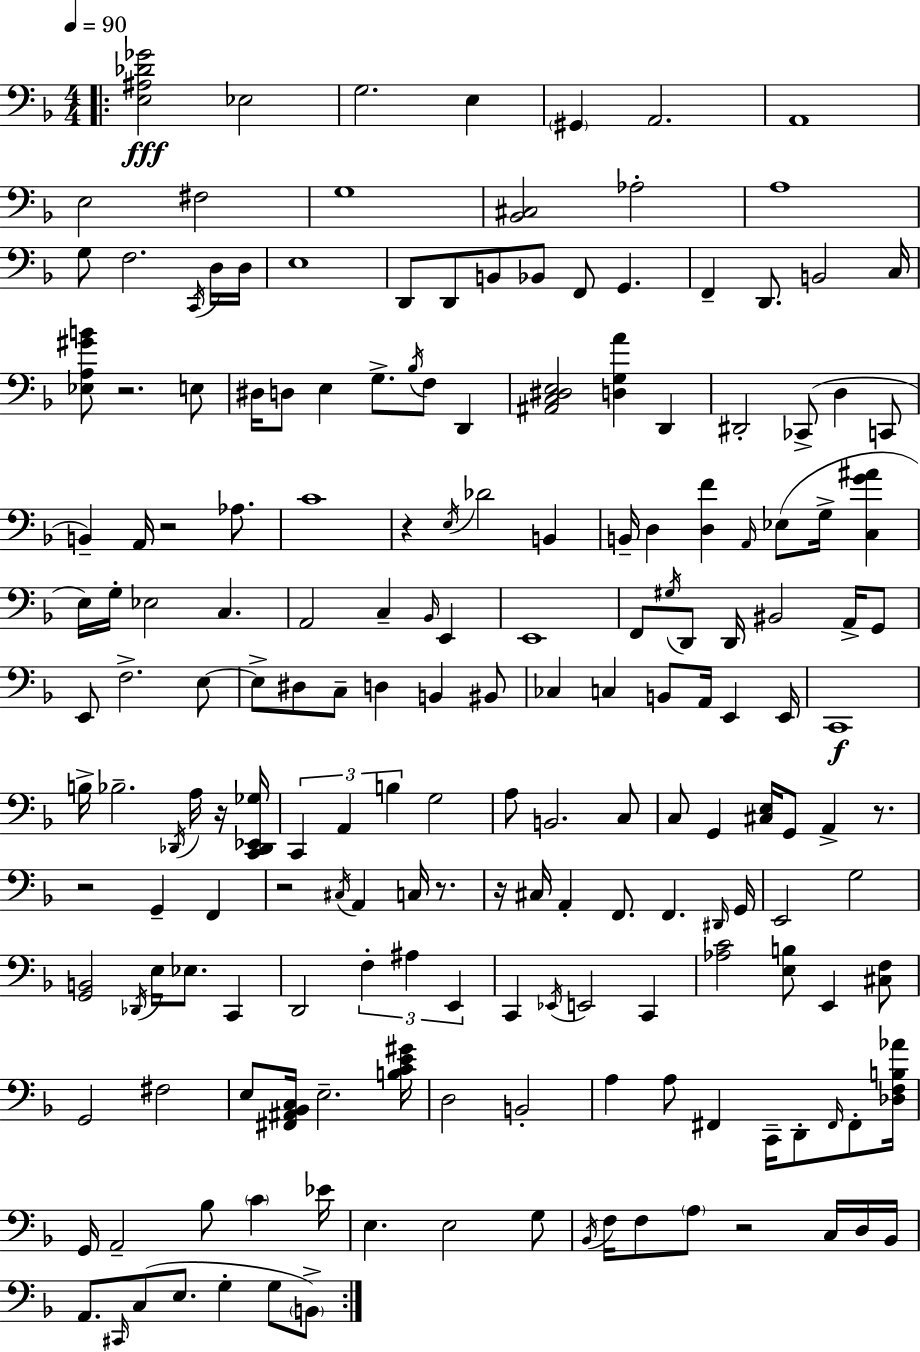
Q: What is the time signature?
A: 4/4